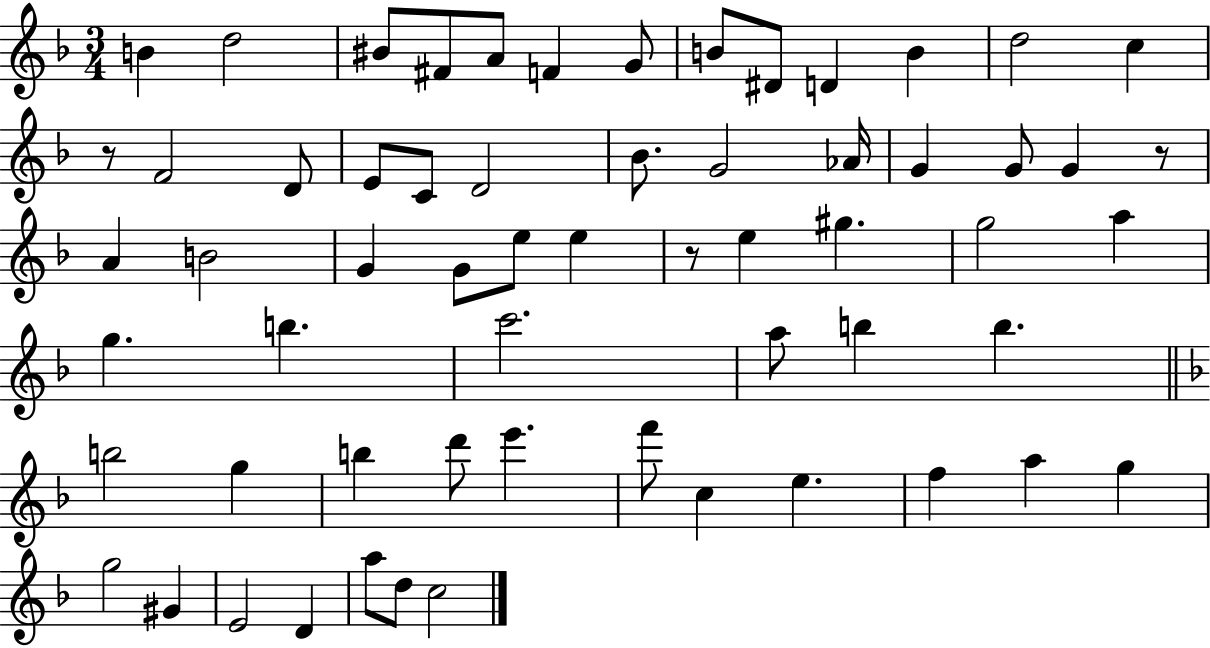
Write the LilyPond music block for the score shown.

{
  \clef treble
  \numericTimeSignature
  \time 3/4
  \key f \major
  b'4 d''2 | bis'8 fis'8 a'8 f'4 g'8 | b'8 dis'8 d'4 b'4 | d''2 c''4 | \break r8 f'2 d'8 | e'8 c'8 d'2 | bes'8. g'2 aes'16 | g'4 g'8 g'4 r8 | \break a'4 b'2 | g'4 g'8 e''8 e''4 | r8 e''4 gis''4. | g''2 a''4 | \break g''4. b''4. | c'''2. | a''8 b''4 b''4. | \bar "||" \break \key f \major b''2 g''4 | b''4 d'''8 e'''4. | f'''8 c''4 e''4. | f''4 a''4 g''4 | \break g''2 gis'4 | e'2 d'4 | a''8 d''8 c''2 | \bar "|."
}